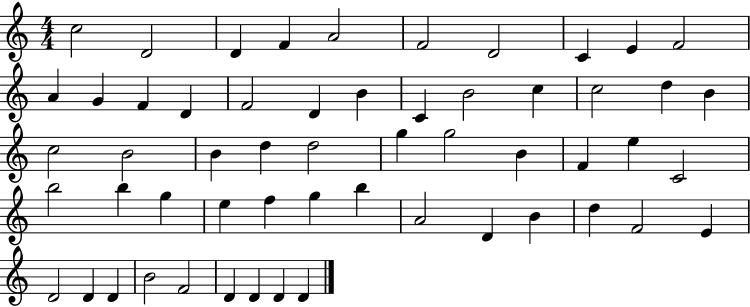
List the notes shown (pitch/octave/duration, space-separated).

C5/h D4/h D4/q F4/q A4/h F4/h D4/h C4/q E4/q F4/h A4/q G4/q F4/q D4/q F4/h D4/q B4/q C4/q B4/h C5/q C5/h D5/q B4/q C5/h B4/h B4/q D5/q D5/h G5/q G5/h B4/q F4/q E5/q C4/h B5/h B5/q G5/q E5/q F5/q G5/q B5/q A4/h D4/q B4/q D5/q F4/h E4/q D4/h D4/q D4/q B4/h F4/h D4/q D4/q D4/q D4/q